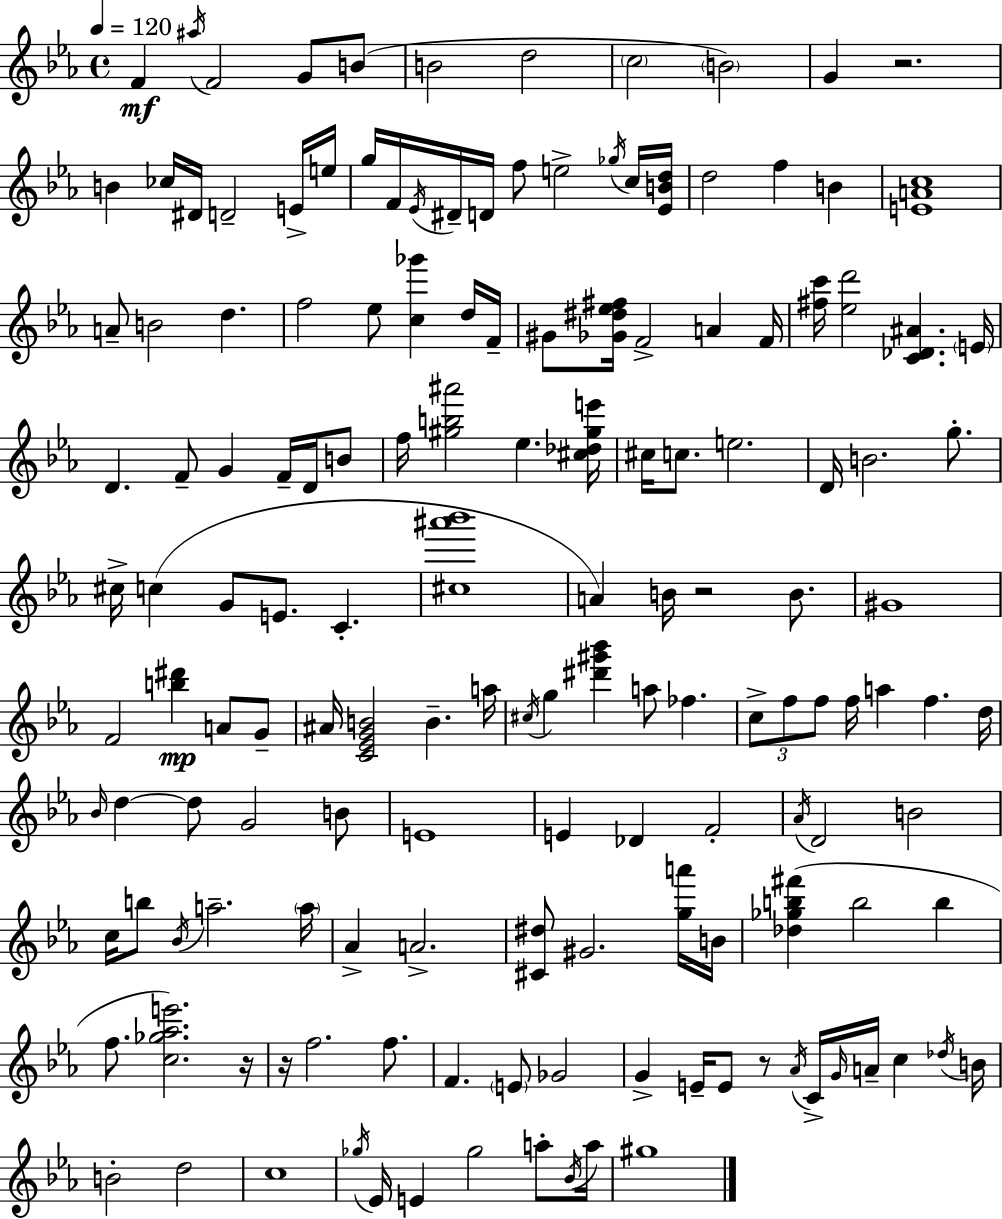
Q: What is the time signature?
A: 4/4